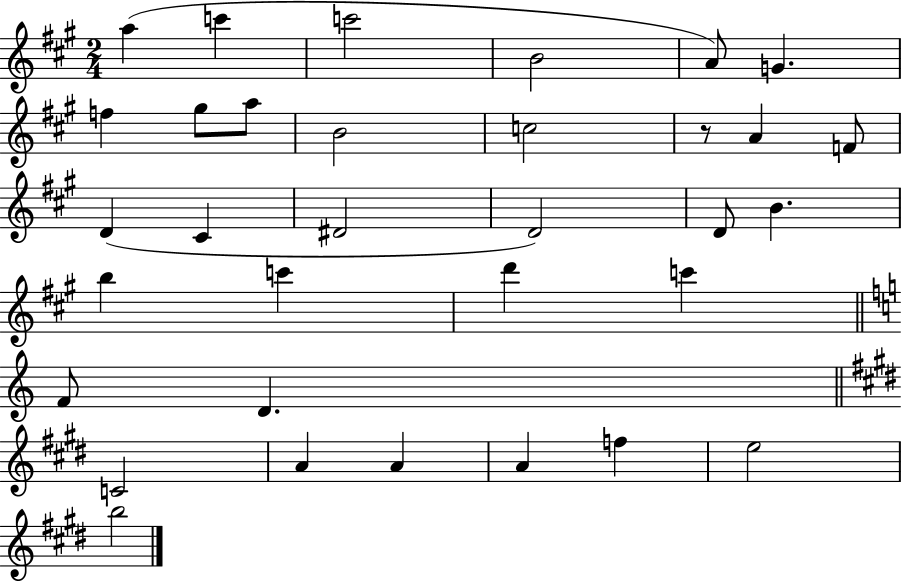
{
  \clef treble
  \numericTimeSignature
  \time 2/4
  \key a \major
  a''4( c'''4 | c'''2 | b'2 | a'8) g'4. | \break f''4 gis''8 a''8 | b'2 | c''2 | r8 a'4 f'8 | \break d'4( cis'4 | dis'2 | d'2) | d'8 b'4. | \break b''4 c'''4 | d'''4 c'''4 | \bar "||" \break \key a \minor f'8 d'4. | \bar "||" \break \key e \major c'2 | a'4 a'4 | a'4 f''4 | e''2 | \break b''2 | \bar "|."
}